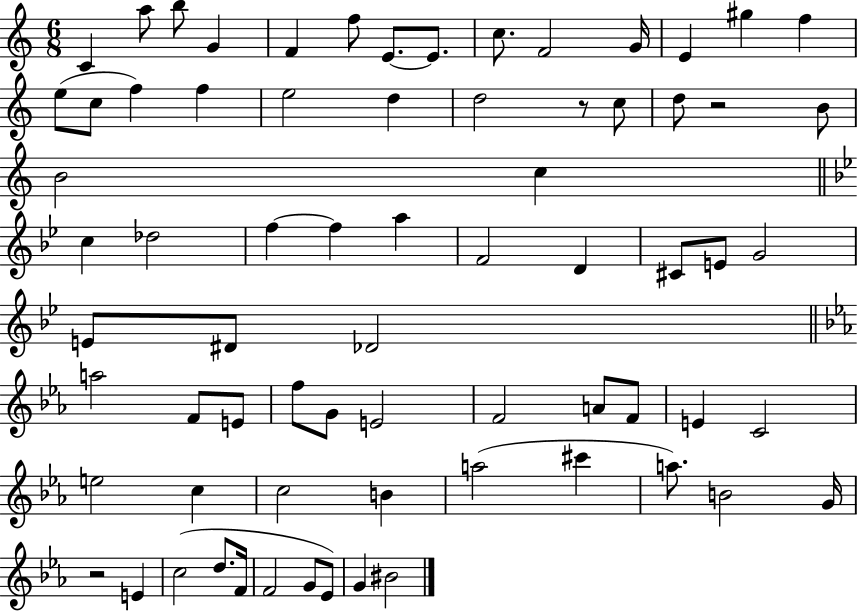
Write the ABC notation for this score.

X:1
T:
M:6/8
L:1/8
K:C
C2 a b G2 | F2 f E3/2- E3/2 | c3/2 F4 G/2 | E2 ^g2 f2 |
(e c f2) f2 | e4 d2 | d4 z c | d z4 B |
B4 c2 ||
K:Bb
c2 _d4 | f2- f2 a2 | F4 D2 | ^C =E G4 |
=E ^D _D4 ||
K:Cm
=a4 F =E | f G =E4 | F4 =A F | =E2 C4 |
=e4 c2 | c4 =B2 | (=a4 ^c'2 | =a3/2) =B4 G/2 |
z4 =E2 | (c4 d3/2 F/2 | F4 G E) | G2 ^B4 |]